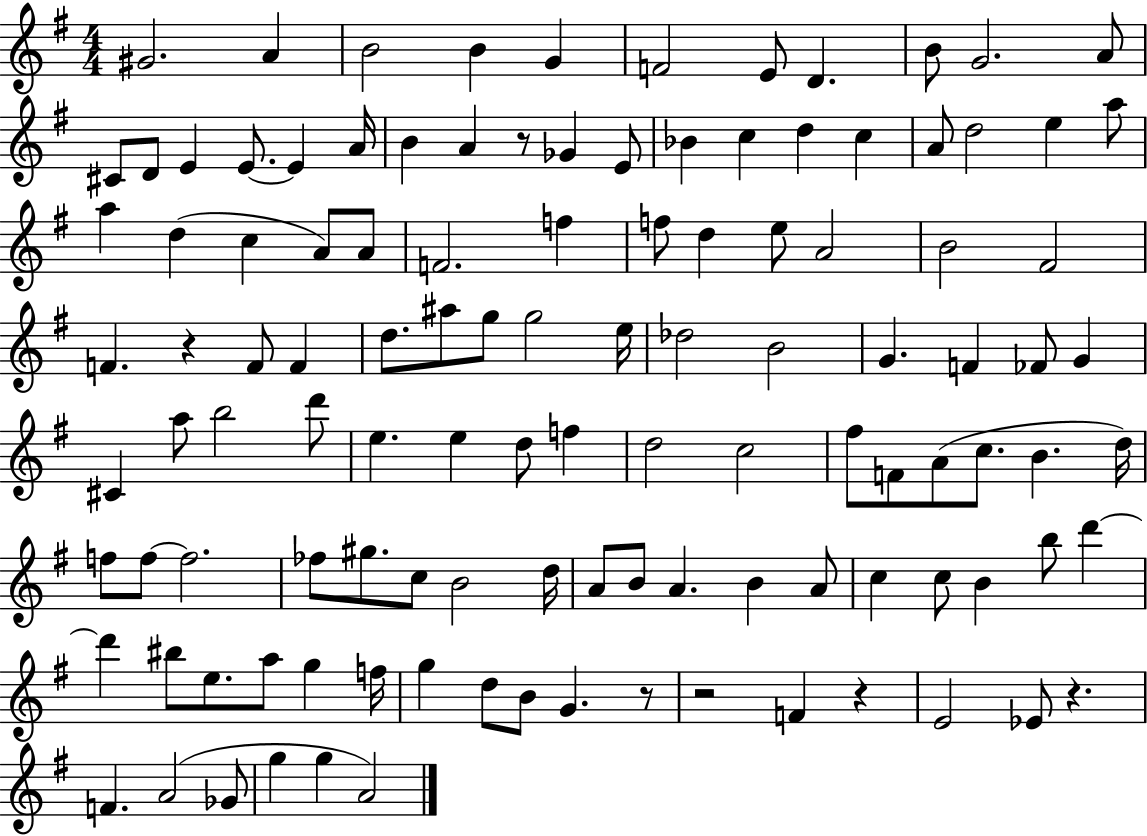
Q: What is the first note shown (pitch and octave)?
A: G#4